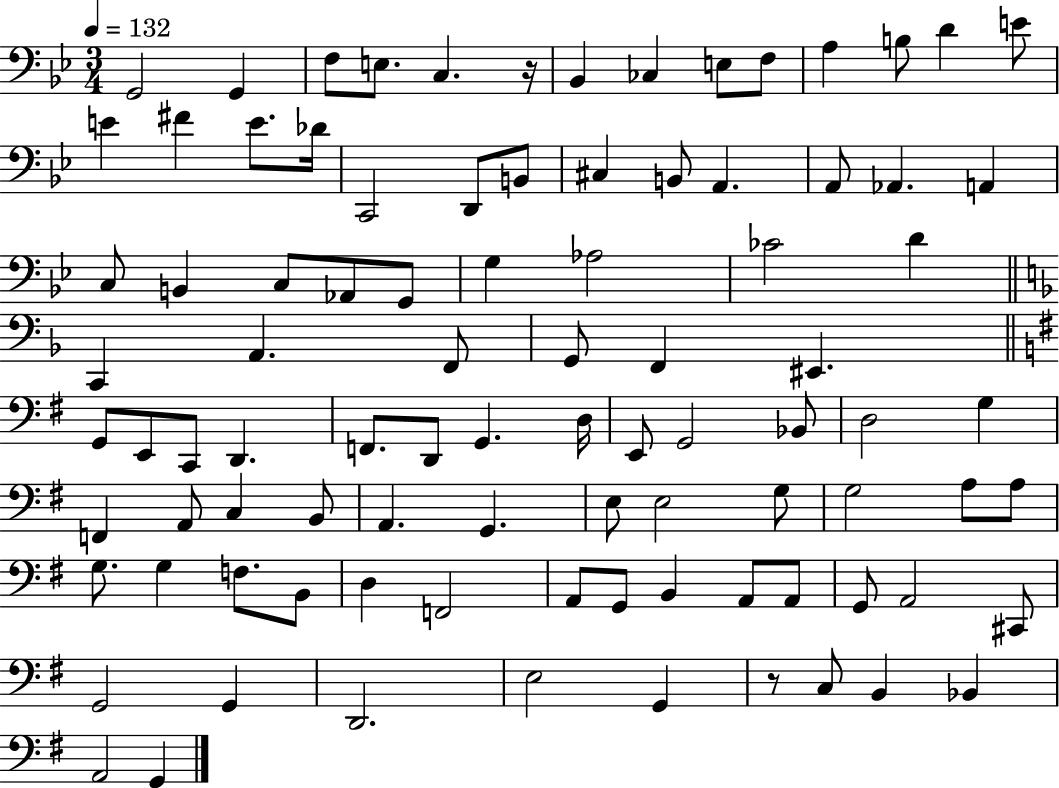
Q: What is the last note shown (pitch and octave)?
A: G2